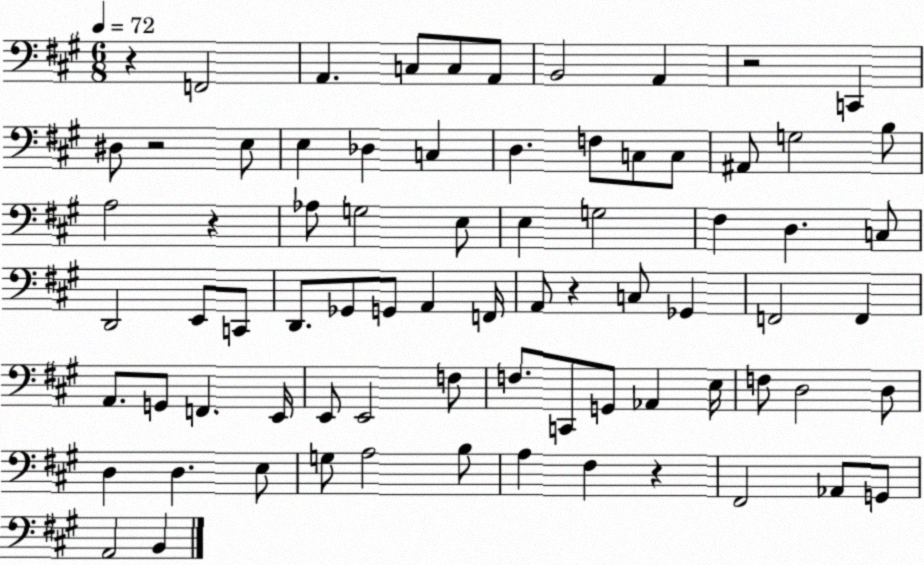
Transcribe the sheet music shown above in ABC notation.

X:1
T:
M:6/8
L:1/8
Q:1/4=72
K:A clef=bass
z2 =F,,4 | A,,3 =C, =C, A,, | B,,4 A,,2 | z4 =C,,2 |
^D, z4 E, | E,2 _D,2 =C,2 | D,3 =F, =C, =C, | ^A,, =G,4 B, |
A,4 z2 | _A, =G,4 E, | E,2 =G,4 | F,2 D,3 =C, |
D,,4 E,, =C,, | D,,3/2 _G,, =G,, A,,2 =F,,/2 | A,, z2 =C, _G,,2 | =F,,4 =F,,2 |
A,,3/2 =G,, =F,,3 E,,/2 | E,, E,,4 =F, | =F,3/2 =C,, =G,, _A,,2 E,/2 | =F, D,4 D, |
D,2 D,3 E, | =G, A,4 B, | A,2 F,2 z2 | F,,4 _A,, =G,, |
A,,4 B,,2 |]